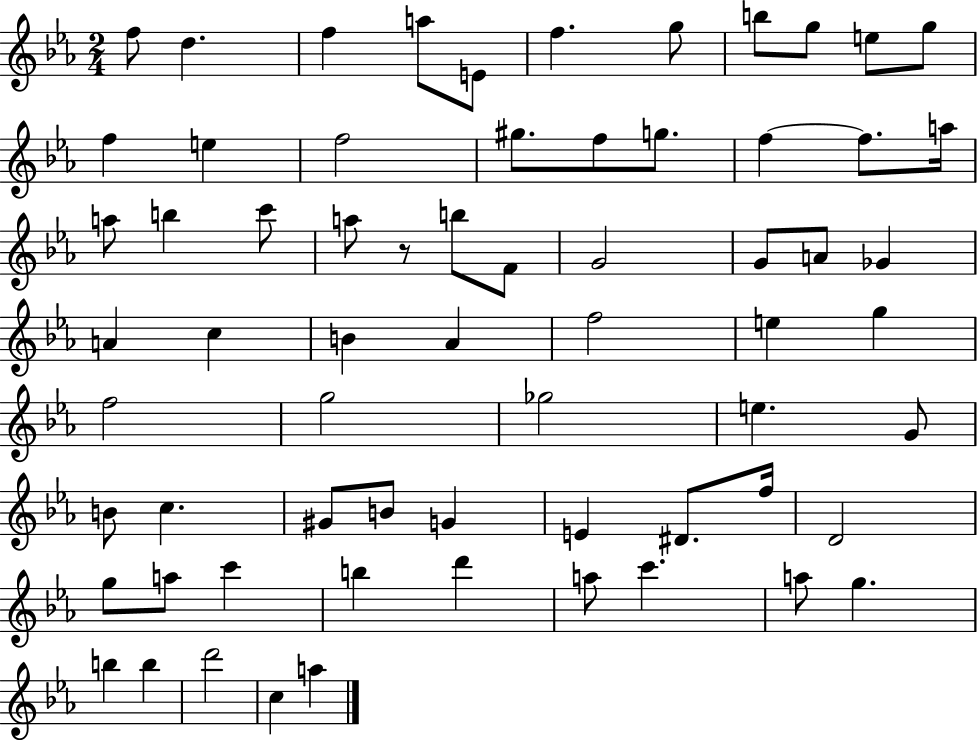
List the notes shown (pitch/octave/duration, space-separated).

F5/e D5/q. F5/q A5/e E4/e F5/q. G5/e B5/e G5/e E5/e G5/e F5/q E5/q F5/h G#5/e. F5/e G5/e. F5/q F5/e. A5/s A5/e B5/q C6/e A5/e R/e B5/e F4/e G4/h G4/e A4/e Gb4/q A4/q C5/q B4/q Ab4/q F5/h E5/q G5/q F5/h G5/h Gb5/h E5/q. G4/e B4/e C5/q. G#4/e B4/e G4/q E4/q D#4/e. F5/s D4/h G5/e A5/e C6/q B5/q D6/q A5/e C6/q. A5/e G5/q. B5/q B5/q D6/h C5/q A5/q